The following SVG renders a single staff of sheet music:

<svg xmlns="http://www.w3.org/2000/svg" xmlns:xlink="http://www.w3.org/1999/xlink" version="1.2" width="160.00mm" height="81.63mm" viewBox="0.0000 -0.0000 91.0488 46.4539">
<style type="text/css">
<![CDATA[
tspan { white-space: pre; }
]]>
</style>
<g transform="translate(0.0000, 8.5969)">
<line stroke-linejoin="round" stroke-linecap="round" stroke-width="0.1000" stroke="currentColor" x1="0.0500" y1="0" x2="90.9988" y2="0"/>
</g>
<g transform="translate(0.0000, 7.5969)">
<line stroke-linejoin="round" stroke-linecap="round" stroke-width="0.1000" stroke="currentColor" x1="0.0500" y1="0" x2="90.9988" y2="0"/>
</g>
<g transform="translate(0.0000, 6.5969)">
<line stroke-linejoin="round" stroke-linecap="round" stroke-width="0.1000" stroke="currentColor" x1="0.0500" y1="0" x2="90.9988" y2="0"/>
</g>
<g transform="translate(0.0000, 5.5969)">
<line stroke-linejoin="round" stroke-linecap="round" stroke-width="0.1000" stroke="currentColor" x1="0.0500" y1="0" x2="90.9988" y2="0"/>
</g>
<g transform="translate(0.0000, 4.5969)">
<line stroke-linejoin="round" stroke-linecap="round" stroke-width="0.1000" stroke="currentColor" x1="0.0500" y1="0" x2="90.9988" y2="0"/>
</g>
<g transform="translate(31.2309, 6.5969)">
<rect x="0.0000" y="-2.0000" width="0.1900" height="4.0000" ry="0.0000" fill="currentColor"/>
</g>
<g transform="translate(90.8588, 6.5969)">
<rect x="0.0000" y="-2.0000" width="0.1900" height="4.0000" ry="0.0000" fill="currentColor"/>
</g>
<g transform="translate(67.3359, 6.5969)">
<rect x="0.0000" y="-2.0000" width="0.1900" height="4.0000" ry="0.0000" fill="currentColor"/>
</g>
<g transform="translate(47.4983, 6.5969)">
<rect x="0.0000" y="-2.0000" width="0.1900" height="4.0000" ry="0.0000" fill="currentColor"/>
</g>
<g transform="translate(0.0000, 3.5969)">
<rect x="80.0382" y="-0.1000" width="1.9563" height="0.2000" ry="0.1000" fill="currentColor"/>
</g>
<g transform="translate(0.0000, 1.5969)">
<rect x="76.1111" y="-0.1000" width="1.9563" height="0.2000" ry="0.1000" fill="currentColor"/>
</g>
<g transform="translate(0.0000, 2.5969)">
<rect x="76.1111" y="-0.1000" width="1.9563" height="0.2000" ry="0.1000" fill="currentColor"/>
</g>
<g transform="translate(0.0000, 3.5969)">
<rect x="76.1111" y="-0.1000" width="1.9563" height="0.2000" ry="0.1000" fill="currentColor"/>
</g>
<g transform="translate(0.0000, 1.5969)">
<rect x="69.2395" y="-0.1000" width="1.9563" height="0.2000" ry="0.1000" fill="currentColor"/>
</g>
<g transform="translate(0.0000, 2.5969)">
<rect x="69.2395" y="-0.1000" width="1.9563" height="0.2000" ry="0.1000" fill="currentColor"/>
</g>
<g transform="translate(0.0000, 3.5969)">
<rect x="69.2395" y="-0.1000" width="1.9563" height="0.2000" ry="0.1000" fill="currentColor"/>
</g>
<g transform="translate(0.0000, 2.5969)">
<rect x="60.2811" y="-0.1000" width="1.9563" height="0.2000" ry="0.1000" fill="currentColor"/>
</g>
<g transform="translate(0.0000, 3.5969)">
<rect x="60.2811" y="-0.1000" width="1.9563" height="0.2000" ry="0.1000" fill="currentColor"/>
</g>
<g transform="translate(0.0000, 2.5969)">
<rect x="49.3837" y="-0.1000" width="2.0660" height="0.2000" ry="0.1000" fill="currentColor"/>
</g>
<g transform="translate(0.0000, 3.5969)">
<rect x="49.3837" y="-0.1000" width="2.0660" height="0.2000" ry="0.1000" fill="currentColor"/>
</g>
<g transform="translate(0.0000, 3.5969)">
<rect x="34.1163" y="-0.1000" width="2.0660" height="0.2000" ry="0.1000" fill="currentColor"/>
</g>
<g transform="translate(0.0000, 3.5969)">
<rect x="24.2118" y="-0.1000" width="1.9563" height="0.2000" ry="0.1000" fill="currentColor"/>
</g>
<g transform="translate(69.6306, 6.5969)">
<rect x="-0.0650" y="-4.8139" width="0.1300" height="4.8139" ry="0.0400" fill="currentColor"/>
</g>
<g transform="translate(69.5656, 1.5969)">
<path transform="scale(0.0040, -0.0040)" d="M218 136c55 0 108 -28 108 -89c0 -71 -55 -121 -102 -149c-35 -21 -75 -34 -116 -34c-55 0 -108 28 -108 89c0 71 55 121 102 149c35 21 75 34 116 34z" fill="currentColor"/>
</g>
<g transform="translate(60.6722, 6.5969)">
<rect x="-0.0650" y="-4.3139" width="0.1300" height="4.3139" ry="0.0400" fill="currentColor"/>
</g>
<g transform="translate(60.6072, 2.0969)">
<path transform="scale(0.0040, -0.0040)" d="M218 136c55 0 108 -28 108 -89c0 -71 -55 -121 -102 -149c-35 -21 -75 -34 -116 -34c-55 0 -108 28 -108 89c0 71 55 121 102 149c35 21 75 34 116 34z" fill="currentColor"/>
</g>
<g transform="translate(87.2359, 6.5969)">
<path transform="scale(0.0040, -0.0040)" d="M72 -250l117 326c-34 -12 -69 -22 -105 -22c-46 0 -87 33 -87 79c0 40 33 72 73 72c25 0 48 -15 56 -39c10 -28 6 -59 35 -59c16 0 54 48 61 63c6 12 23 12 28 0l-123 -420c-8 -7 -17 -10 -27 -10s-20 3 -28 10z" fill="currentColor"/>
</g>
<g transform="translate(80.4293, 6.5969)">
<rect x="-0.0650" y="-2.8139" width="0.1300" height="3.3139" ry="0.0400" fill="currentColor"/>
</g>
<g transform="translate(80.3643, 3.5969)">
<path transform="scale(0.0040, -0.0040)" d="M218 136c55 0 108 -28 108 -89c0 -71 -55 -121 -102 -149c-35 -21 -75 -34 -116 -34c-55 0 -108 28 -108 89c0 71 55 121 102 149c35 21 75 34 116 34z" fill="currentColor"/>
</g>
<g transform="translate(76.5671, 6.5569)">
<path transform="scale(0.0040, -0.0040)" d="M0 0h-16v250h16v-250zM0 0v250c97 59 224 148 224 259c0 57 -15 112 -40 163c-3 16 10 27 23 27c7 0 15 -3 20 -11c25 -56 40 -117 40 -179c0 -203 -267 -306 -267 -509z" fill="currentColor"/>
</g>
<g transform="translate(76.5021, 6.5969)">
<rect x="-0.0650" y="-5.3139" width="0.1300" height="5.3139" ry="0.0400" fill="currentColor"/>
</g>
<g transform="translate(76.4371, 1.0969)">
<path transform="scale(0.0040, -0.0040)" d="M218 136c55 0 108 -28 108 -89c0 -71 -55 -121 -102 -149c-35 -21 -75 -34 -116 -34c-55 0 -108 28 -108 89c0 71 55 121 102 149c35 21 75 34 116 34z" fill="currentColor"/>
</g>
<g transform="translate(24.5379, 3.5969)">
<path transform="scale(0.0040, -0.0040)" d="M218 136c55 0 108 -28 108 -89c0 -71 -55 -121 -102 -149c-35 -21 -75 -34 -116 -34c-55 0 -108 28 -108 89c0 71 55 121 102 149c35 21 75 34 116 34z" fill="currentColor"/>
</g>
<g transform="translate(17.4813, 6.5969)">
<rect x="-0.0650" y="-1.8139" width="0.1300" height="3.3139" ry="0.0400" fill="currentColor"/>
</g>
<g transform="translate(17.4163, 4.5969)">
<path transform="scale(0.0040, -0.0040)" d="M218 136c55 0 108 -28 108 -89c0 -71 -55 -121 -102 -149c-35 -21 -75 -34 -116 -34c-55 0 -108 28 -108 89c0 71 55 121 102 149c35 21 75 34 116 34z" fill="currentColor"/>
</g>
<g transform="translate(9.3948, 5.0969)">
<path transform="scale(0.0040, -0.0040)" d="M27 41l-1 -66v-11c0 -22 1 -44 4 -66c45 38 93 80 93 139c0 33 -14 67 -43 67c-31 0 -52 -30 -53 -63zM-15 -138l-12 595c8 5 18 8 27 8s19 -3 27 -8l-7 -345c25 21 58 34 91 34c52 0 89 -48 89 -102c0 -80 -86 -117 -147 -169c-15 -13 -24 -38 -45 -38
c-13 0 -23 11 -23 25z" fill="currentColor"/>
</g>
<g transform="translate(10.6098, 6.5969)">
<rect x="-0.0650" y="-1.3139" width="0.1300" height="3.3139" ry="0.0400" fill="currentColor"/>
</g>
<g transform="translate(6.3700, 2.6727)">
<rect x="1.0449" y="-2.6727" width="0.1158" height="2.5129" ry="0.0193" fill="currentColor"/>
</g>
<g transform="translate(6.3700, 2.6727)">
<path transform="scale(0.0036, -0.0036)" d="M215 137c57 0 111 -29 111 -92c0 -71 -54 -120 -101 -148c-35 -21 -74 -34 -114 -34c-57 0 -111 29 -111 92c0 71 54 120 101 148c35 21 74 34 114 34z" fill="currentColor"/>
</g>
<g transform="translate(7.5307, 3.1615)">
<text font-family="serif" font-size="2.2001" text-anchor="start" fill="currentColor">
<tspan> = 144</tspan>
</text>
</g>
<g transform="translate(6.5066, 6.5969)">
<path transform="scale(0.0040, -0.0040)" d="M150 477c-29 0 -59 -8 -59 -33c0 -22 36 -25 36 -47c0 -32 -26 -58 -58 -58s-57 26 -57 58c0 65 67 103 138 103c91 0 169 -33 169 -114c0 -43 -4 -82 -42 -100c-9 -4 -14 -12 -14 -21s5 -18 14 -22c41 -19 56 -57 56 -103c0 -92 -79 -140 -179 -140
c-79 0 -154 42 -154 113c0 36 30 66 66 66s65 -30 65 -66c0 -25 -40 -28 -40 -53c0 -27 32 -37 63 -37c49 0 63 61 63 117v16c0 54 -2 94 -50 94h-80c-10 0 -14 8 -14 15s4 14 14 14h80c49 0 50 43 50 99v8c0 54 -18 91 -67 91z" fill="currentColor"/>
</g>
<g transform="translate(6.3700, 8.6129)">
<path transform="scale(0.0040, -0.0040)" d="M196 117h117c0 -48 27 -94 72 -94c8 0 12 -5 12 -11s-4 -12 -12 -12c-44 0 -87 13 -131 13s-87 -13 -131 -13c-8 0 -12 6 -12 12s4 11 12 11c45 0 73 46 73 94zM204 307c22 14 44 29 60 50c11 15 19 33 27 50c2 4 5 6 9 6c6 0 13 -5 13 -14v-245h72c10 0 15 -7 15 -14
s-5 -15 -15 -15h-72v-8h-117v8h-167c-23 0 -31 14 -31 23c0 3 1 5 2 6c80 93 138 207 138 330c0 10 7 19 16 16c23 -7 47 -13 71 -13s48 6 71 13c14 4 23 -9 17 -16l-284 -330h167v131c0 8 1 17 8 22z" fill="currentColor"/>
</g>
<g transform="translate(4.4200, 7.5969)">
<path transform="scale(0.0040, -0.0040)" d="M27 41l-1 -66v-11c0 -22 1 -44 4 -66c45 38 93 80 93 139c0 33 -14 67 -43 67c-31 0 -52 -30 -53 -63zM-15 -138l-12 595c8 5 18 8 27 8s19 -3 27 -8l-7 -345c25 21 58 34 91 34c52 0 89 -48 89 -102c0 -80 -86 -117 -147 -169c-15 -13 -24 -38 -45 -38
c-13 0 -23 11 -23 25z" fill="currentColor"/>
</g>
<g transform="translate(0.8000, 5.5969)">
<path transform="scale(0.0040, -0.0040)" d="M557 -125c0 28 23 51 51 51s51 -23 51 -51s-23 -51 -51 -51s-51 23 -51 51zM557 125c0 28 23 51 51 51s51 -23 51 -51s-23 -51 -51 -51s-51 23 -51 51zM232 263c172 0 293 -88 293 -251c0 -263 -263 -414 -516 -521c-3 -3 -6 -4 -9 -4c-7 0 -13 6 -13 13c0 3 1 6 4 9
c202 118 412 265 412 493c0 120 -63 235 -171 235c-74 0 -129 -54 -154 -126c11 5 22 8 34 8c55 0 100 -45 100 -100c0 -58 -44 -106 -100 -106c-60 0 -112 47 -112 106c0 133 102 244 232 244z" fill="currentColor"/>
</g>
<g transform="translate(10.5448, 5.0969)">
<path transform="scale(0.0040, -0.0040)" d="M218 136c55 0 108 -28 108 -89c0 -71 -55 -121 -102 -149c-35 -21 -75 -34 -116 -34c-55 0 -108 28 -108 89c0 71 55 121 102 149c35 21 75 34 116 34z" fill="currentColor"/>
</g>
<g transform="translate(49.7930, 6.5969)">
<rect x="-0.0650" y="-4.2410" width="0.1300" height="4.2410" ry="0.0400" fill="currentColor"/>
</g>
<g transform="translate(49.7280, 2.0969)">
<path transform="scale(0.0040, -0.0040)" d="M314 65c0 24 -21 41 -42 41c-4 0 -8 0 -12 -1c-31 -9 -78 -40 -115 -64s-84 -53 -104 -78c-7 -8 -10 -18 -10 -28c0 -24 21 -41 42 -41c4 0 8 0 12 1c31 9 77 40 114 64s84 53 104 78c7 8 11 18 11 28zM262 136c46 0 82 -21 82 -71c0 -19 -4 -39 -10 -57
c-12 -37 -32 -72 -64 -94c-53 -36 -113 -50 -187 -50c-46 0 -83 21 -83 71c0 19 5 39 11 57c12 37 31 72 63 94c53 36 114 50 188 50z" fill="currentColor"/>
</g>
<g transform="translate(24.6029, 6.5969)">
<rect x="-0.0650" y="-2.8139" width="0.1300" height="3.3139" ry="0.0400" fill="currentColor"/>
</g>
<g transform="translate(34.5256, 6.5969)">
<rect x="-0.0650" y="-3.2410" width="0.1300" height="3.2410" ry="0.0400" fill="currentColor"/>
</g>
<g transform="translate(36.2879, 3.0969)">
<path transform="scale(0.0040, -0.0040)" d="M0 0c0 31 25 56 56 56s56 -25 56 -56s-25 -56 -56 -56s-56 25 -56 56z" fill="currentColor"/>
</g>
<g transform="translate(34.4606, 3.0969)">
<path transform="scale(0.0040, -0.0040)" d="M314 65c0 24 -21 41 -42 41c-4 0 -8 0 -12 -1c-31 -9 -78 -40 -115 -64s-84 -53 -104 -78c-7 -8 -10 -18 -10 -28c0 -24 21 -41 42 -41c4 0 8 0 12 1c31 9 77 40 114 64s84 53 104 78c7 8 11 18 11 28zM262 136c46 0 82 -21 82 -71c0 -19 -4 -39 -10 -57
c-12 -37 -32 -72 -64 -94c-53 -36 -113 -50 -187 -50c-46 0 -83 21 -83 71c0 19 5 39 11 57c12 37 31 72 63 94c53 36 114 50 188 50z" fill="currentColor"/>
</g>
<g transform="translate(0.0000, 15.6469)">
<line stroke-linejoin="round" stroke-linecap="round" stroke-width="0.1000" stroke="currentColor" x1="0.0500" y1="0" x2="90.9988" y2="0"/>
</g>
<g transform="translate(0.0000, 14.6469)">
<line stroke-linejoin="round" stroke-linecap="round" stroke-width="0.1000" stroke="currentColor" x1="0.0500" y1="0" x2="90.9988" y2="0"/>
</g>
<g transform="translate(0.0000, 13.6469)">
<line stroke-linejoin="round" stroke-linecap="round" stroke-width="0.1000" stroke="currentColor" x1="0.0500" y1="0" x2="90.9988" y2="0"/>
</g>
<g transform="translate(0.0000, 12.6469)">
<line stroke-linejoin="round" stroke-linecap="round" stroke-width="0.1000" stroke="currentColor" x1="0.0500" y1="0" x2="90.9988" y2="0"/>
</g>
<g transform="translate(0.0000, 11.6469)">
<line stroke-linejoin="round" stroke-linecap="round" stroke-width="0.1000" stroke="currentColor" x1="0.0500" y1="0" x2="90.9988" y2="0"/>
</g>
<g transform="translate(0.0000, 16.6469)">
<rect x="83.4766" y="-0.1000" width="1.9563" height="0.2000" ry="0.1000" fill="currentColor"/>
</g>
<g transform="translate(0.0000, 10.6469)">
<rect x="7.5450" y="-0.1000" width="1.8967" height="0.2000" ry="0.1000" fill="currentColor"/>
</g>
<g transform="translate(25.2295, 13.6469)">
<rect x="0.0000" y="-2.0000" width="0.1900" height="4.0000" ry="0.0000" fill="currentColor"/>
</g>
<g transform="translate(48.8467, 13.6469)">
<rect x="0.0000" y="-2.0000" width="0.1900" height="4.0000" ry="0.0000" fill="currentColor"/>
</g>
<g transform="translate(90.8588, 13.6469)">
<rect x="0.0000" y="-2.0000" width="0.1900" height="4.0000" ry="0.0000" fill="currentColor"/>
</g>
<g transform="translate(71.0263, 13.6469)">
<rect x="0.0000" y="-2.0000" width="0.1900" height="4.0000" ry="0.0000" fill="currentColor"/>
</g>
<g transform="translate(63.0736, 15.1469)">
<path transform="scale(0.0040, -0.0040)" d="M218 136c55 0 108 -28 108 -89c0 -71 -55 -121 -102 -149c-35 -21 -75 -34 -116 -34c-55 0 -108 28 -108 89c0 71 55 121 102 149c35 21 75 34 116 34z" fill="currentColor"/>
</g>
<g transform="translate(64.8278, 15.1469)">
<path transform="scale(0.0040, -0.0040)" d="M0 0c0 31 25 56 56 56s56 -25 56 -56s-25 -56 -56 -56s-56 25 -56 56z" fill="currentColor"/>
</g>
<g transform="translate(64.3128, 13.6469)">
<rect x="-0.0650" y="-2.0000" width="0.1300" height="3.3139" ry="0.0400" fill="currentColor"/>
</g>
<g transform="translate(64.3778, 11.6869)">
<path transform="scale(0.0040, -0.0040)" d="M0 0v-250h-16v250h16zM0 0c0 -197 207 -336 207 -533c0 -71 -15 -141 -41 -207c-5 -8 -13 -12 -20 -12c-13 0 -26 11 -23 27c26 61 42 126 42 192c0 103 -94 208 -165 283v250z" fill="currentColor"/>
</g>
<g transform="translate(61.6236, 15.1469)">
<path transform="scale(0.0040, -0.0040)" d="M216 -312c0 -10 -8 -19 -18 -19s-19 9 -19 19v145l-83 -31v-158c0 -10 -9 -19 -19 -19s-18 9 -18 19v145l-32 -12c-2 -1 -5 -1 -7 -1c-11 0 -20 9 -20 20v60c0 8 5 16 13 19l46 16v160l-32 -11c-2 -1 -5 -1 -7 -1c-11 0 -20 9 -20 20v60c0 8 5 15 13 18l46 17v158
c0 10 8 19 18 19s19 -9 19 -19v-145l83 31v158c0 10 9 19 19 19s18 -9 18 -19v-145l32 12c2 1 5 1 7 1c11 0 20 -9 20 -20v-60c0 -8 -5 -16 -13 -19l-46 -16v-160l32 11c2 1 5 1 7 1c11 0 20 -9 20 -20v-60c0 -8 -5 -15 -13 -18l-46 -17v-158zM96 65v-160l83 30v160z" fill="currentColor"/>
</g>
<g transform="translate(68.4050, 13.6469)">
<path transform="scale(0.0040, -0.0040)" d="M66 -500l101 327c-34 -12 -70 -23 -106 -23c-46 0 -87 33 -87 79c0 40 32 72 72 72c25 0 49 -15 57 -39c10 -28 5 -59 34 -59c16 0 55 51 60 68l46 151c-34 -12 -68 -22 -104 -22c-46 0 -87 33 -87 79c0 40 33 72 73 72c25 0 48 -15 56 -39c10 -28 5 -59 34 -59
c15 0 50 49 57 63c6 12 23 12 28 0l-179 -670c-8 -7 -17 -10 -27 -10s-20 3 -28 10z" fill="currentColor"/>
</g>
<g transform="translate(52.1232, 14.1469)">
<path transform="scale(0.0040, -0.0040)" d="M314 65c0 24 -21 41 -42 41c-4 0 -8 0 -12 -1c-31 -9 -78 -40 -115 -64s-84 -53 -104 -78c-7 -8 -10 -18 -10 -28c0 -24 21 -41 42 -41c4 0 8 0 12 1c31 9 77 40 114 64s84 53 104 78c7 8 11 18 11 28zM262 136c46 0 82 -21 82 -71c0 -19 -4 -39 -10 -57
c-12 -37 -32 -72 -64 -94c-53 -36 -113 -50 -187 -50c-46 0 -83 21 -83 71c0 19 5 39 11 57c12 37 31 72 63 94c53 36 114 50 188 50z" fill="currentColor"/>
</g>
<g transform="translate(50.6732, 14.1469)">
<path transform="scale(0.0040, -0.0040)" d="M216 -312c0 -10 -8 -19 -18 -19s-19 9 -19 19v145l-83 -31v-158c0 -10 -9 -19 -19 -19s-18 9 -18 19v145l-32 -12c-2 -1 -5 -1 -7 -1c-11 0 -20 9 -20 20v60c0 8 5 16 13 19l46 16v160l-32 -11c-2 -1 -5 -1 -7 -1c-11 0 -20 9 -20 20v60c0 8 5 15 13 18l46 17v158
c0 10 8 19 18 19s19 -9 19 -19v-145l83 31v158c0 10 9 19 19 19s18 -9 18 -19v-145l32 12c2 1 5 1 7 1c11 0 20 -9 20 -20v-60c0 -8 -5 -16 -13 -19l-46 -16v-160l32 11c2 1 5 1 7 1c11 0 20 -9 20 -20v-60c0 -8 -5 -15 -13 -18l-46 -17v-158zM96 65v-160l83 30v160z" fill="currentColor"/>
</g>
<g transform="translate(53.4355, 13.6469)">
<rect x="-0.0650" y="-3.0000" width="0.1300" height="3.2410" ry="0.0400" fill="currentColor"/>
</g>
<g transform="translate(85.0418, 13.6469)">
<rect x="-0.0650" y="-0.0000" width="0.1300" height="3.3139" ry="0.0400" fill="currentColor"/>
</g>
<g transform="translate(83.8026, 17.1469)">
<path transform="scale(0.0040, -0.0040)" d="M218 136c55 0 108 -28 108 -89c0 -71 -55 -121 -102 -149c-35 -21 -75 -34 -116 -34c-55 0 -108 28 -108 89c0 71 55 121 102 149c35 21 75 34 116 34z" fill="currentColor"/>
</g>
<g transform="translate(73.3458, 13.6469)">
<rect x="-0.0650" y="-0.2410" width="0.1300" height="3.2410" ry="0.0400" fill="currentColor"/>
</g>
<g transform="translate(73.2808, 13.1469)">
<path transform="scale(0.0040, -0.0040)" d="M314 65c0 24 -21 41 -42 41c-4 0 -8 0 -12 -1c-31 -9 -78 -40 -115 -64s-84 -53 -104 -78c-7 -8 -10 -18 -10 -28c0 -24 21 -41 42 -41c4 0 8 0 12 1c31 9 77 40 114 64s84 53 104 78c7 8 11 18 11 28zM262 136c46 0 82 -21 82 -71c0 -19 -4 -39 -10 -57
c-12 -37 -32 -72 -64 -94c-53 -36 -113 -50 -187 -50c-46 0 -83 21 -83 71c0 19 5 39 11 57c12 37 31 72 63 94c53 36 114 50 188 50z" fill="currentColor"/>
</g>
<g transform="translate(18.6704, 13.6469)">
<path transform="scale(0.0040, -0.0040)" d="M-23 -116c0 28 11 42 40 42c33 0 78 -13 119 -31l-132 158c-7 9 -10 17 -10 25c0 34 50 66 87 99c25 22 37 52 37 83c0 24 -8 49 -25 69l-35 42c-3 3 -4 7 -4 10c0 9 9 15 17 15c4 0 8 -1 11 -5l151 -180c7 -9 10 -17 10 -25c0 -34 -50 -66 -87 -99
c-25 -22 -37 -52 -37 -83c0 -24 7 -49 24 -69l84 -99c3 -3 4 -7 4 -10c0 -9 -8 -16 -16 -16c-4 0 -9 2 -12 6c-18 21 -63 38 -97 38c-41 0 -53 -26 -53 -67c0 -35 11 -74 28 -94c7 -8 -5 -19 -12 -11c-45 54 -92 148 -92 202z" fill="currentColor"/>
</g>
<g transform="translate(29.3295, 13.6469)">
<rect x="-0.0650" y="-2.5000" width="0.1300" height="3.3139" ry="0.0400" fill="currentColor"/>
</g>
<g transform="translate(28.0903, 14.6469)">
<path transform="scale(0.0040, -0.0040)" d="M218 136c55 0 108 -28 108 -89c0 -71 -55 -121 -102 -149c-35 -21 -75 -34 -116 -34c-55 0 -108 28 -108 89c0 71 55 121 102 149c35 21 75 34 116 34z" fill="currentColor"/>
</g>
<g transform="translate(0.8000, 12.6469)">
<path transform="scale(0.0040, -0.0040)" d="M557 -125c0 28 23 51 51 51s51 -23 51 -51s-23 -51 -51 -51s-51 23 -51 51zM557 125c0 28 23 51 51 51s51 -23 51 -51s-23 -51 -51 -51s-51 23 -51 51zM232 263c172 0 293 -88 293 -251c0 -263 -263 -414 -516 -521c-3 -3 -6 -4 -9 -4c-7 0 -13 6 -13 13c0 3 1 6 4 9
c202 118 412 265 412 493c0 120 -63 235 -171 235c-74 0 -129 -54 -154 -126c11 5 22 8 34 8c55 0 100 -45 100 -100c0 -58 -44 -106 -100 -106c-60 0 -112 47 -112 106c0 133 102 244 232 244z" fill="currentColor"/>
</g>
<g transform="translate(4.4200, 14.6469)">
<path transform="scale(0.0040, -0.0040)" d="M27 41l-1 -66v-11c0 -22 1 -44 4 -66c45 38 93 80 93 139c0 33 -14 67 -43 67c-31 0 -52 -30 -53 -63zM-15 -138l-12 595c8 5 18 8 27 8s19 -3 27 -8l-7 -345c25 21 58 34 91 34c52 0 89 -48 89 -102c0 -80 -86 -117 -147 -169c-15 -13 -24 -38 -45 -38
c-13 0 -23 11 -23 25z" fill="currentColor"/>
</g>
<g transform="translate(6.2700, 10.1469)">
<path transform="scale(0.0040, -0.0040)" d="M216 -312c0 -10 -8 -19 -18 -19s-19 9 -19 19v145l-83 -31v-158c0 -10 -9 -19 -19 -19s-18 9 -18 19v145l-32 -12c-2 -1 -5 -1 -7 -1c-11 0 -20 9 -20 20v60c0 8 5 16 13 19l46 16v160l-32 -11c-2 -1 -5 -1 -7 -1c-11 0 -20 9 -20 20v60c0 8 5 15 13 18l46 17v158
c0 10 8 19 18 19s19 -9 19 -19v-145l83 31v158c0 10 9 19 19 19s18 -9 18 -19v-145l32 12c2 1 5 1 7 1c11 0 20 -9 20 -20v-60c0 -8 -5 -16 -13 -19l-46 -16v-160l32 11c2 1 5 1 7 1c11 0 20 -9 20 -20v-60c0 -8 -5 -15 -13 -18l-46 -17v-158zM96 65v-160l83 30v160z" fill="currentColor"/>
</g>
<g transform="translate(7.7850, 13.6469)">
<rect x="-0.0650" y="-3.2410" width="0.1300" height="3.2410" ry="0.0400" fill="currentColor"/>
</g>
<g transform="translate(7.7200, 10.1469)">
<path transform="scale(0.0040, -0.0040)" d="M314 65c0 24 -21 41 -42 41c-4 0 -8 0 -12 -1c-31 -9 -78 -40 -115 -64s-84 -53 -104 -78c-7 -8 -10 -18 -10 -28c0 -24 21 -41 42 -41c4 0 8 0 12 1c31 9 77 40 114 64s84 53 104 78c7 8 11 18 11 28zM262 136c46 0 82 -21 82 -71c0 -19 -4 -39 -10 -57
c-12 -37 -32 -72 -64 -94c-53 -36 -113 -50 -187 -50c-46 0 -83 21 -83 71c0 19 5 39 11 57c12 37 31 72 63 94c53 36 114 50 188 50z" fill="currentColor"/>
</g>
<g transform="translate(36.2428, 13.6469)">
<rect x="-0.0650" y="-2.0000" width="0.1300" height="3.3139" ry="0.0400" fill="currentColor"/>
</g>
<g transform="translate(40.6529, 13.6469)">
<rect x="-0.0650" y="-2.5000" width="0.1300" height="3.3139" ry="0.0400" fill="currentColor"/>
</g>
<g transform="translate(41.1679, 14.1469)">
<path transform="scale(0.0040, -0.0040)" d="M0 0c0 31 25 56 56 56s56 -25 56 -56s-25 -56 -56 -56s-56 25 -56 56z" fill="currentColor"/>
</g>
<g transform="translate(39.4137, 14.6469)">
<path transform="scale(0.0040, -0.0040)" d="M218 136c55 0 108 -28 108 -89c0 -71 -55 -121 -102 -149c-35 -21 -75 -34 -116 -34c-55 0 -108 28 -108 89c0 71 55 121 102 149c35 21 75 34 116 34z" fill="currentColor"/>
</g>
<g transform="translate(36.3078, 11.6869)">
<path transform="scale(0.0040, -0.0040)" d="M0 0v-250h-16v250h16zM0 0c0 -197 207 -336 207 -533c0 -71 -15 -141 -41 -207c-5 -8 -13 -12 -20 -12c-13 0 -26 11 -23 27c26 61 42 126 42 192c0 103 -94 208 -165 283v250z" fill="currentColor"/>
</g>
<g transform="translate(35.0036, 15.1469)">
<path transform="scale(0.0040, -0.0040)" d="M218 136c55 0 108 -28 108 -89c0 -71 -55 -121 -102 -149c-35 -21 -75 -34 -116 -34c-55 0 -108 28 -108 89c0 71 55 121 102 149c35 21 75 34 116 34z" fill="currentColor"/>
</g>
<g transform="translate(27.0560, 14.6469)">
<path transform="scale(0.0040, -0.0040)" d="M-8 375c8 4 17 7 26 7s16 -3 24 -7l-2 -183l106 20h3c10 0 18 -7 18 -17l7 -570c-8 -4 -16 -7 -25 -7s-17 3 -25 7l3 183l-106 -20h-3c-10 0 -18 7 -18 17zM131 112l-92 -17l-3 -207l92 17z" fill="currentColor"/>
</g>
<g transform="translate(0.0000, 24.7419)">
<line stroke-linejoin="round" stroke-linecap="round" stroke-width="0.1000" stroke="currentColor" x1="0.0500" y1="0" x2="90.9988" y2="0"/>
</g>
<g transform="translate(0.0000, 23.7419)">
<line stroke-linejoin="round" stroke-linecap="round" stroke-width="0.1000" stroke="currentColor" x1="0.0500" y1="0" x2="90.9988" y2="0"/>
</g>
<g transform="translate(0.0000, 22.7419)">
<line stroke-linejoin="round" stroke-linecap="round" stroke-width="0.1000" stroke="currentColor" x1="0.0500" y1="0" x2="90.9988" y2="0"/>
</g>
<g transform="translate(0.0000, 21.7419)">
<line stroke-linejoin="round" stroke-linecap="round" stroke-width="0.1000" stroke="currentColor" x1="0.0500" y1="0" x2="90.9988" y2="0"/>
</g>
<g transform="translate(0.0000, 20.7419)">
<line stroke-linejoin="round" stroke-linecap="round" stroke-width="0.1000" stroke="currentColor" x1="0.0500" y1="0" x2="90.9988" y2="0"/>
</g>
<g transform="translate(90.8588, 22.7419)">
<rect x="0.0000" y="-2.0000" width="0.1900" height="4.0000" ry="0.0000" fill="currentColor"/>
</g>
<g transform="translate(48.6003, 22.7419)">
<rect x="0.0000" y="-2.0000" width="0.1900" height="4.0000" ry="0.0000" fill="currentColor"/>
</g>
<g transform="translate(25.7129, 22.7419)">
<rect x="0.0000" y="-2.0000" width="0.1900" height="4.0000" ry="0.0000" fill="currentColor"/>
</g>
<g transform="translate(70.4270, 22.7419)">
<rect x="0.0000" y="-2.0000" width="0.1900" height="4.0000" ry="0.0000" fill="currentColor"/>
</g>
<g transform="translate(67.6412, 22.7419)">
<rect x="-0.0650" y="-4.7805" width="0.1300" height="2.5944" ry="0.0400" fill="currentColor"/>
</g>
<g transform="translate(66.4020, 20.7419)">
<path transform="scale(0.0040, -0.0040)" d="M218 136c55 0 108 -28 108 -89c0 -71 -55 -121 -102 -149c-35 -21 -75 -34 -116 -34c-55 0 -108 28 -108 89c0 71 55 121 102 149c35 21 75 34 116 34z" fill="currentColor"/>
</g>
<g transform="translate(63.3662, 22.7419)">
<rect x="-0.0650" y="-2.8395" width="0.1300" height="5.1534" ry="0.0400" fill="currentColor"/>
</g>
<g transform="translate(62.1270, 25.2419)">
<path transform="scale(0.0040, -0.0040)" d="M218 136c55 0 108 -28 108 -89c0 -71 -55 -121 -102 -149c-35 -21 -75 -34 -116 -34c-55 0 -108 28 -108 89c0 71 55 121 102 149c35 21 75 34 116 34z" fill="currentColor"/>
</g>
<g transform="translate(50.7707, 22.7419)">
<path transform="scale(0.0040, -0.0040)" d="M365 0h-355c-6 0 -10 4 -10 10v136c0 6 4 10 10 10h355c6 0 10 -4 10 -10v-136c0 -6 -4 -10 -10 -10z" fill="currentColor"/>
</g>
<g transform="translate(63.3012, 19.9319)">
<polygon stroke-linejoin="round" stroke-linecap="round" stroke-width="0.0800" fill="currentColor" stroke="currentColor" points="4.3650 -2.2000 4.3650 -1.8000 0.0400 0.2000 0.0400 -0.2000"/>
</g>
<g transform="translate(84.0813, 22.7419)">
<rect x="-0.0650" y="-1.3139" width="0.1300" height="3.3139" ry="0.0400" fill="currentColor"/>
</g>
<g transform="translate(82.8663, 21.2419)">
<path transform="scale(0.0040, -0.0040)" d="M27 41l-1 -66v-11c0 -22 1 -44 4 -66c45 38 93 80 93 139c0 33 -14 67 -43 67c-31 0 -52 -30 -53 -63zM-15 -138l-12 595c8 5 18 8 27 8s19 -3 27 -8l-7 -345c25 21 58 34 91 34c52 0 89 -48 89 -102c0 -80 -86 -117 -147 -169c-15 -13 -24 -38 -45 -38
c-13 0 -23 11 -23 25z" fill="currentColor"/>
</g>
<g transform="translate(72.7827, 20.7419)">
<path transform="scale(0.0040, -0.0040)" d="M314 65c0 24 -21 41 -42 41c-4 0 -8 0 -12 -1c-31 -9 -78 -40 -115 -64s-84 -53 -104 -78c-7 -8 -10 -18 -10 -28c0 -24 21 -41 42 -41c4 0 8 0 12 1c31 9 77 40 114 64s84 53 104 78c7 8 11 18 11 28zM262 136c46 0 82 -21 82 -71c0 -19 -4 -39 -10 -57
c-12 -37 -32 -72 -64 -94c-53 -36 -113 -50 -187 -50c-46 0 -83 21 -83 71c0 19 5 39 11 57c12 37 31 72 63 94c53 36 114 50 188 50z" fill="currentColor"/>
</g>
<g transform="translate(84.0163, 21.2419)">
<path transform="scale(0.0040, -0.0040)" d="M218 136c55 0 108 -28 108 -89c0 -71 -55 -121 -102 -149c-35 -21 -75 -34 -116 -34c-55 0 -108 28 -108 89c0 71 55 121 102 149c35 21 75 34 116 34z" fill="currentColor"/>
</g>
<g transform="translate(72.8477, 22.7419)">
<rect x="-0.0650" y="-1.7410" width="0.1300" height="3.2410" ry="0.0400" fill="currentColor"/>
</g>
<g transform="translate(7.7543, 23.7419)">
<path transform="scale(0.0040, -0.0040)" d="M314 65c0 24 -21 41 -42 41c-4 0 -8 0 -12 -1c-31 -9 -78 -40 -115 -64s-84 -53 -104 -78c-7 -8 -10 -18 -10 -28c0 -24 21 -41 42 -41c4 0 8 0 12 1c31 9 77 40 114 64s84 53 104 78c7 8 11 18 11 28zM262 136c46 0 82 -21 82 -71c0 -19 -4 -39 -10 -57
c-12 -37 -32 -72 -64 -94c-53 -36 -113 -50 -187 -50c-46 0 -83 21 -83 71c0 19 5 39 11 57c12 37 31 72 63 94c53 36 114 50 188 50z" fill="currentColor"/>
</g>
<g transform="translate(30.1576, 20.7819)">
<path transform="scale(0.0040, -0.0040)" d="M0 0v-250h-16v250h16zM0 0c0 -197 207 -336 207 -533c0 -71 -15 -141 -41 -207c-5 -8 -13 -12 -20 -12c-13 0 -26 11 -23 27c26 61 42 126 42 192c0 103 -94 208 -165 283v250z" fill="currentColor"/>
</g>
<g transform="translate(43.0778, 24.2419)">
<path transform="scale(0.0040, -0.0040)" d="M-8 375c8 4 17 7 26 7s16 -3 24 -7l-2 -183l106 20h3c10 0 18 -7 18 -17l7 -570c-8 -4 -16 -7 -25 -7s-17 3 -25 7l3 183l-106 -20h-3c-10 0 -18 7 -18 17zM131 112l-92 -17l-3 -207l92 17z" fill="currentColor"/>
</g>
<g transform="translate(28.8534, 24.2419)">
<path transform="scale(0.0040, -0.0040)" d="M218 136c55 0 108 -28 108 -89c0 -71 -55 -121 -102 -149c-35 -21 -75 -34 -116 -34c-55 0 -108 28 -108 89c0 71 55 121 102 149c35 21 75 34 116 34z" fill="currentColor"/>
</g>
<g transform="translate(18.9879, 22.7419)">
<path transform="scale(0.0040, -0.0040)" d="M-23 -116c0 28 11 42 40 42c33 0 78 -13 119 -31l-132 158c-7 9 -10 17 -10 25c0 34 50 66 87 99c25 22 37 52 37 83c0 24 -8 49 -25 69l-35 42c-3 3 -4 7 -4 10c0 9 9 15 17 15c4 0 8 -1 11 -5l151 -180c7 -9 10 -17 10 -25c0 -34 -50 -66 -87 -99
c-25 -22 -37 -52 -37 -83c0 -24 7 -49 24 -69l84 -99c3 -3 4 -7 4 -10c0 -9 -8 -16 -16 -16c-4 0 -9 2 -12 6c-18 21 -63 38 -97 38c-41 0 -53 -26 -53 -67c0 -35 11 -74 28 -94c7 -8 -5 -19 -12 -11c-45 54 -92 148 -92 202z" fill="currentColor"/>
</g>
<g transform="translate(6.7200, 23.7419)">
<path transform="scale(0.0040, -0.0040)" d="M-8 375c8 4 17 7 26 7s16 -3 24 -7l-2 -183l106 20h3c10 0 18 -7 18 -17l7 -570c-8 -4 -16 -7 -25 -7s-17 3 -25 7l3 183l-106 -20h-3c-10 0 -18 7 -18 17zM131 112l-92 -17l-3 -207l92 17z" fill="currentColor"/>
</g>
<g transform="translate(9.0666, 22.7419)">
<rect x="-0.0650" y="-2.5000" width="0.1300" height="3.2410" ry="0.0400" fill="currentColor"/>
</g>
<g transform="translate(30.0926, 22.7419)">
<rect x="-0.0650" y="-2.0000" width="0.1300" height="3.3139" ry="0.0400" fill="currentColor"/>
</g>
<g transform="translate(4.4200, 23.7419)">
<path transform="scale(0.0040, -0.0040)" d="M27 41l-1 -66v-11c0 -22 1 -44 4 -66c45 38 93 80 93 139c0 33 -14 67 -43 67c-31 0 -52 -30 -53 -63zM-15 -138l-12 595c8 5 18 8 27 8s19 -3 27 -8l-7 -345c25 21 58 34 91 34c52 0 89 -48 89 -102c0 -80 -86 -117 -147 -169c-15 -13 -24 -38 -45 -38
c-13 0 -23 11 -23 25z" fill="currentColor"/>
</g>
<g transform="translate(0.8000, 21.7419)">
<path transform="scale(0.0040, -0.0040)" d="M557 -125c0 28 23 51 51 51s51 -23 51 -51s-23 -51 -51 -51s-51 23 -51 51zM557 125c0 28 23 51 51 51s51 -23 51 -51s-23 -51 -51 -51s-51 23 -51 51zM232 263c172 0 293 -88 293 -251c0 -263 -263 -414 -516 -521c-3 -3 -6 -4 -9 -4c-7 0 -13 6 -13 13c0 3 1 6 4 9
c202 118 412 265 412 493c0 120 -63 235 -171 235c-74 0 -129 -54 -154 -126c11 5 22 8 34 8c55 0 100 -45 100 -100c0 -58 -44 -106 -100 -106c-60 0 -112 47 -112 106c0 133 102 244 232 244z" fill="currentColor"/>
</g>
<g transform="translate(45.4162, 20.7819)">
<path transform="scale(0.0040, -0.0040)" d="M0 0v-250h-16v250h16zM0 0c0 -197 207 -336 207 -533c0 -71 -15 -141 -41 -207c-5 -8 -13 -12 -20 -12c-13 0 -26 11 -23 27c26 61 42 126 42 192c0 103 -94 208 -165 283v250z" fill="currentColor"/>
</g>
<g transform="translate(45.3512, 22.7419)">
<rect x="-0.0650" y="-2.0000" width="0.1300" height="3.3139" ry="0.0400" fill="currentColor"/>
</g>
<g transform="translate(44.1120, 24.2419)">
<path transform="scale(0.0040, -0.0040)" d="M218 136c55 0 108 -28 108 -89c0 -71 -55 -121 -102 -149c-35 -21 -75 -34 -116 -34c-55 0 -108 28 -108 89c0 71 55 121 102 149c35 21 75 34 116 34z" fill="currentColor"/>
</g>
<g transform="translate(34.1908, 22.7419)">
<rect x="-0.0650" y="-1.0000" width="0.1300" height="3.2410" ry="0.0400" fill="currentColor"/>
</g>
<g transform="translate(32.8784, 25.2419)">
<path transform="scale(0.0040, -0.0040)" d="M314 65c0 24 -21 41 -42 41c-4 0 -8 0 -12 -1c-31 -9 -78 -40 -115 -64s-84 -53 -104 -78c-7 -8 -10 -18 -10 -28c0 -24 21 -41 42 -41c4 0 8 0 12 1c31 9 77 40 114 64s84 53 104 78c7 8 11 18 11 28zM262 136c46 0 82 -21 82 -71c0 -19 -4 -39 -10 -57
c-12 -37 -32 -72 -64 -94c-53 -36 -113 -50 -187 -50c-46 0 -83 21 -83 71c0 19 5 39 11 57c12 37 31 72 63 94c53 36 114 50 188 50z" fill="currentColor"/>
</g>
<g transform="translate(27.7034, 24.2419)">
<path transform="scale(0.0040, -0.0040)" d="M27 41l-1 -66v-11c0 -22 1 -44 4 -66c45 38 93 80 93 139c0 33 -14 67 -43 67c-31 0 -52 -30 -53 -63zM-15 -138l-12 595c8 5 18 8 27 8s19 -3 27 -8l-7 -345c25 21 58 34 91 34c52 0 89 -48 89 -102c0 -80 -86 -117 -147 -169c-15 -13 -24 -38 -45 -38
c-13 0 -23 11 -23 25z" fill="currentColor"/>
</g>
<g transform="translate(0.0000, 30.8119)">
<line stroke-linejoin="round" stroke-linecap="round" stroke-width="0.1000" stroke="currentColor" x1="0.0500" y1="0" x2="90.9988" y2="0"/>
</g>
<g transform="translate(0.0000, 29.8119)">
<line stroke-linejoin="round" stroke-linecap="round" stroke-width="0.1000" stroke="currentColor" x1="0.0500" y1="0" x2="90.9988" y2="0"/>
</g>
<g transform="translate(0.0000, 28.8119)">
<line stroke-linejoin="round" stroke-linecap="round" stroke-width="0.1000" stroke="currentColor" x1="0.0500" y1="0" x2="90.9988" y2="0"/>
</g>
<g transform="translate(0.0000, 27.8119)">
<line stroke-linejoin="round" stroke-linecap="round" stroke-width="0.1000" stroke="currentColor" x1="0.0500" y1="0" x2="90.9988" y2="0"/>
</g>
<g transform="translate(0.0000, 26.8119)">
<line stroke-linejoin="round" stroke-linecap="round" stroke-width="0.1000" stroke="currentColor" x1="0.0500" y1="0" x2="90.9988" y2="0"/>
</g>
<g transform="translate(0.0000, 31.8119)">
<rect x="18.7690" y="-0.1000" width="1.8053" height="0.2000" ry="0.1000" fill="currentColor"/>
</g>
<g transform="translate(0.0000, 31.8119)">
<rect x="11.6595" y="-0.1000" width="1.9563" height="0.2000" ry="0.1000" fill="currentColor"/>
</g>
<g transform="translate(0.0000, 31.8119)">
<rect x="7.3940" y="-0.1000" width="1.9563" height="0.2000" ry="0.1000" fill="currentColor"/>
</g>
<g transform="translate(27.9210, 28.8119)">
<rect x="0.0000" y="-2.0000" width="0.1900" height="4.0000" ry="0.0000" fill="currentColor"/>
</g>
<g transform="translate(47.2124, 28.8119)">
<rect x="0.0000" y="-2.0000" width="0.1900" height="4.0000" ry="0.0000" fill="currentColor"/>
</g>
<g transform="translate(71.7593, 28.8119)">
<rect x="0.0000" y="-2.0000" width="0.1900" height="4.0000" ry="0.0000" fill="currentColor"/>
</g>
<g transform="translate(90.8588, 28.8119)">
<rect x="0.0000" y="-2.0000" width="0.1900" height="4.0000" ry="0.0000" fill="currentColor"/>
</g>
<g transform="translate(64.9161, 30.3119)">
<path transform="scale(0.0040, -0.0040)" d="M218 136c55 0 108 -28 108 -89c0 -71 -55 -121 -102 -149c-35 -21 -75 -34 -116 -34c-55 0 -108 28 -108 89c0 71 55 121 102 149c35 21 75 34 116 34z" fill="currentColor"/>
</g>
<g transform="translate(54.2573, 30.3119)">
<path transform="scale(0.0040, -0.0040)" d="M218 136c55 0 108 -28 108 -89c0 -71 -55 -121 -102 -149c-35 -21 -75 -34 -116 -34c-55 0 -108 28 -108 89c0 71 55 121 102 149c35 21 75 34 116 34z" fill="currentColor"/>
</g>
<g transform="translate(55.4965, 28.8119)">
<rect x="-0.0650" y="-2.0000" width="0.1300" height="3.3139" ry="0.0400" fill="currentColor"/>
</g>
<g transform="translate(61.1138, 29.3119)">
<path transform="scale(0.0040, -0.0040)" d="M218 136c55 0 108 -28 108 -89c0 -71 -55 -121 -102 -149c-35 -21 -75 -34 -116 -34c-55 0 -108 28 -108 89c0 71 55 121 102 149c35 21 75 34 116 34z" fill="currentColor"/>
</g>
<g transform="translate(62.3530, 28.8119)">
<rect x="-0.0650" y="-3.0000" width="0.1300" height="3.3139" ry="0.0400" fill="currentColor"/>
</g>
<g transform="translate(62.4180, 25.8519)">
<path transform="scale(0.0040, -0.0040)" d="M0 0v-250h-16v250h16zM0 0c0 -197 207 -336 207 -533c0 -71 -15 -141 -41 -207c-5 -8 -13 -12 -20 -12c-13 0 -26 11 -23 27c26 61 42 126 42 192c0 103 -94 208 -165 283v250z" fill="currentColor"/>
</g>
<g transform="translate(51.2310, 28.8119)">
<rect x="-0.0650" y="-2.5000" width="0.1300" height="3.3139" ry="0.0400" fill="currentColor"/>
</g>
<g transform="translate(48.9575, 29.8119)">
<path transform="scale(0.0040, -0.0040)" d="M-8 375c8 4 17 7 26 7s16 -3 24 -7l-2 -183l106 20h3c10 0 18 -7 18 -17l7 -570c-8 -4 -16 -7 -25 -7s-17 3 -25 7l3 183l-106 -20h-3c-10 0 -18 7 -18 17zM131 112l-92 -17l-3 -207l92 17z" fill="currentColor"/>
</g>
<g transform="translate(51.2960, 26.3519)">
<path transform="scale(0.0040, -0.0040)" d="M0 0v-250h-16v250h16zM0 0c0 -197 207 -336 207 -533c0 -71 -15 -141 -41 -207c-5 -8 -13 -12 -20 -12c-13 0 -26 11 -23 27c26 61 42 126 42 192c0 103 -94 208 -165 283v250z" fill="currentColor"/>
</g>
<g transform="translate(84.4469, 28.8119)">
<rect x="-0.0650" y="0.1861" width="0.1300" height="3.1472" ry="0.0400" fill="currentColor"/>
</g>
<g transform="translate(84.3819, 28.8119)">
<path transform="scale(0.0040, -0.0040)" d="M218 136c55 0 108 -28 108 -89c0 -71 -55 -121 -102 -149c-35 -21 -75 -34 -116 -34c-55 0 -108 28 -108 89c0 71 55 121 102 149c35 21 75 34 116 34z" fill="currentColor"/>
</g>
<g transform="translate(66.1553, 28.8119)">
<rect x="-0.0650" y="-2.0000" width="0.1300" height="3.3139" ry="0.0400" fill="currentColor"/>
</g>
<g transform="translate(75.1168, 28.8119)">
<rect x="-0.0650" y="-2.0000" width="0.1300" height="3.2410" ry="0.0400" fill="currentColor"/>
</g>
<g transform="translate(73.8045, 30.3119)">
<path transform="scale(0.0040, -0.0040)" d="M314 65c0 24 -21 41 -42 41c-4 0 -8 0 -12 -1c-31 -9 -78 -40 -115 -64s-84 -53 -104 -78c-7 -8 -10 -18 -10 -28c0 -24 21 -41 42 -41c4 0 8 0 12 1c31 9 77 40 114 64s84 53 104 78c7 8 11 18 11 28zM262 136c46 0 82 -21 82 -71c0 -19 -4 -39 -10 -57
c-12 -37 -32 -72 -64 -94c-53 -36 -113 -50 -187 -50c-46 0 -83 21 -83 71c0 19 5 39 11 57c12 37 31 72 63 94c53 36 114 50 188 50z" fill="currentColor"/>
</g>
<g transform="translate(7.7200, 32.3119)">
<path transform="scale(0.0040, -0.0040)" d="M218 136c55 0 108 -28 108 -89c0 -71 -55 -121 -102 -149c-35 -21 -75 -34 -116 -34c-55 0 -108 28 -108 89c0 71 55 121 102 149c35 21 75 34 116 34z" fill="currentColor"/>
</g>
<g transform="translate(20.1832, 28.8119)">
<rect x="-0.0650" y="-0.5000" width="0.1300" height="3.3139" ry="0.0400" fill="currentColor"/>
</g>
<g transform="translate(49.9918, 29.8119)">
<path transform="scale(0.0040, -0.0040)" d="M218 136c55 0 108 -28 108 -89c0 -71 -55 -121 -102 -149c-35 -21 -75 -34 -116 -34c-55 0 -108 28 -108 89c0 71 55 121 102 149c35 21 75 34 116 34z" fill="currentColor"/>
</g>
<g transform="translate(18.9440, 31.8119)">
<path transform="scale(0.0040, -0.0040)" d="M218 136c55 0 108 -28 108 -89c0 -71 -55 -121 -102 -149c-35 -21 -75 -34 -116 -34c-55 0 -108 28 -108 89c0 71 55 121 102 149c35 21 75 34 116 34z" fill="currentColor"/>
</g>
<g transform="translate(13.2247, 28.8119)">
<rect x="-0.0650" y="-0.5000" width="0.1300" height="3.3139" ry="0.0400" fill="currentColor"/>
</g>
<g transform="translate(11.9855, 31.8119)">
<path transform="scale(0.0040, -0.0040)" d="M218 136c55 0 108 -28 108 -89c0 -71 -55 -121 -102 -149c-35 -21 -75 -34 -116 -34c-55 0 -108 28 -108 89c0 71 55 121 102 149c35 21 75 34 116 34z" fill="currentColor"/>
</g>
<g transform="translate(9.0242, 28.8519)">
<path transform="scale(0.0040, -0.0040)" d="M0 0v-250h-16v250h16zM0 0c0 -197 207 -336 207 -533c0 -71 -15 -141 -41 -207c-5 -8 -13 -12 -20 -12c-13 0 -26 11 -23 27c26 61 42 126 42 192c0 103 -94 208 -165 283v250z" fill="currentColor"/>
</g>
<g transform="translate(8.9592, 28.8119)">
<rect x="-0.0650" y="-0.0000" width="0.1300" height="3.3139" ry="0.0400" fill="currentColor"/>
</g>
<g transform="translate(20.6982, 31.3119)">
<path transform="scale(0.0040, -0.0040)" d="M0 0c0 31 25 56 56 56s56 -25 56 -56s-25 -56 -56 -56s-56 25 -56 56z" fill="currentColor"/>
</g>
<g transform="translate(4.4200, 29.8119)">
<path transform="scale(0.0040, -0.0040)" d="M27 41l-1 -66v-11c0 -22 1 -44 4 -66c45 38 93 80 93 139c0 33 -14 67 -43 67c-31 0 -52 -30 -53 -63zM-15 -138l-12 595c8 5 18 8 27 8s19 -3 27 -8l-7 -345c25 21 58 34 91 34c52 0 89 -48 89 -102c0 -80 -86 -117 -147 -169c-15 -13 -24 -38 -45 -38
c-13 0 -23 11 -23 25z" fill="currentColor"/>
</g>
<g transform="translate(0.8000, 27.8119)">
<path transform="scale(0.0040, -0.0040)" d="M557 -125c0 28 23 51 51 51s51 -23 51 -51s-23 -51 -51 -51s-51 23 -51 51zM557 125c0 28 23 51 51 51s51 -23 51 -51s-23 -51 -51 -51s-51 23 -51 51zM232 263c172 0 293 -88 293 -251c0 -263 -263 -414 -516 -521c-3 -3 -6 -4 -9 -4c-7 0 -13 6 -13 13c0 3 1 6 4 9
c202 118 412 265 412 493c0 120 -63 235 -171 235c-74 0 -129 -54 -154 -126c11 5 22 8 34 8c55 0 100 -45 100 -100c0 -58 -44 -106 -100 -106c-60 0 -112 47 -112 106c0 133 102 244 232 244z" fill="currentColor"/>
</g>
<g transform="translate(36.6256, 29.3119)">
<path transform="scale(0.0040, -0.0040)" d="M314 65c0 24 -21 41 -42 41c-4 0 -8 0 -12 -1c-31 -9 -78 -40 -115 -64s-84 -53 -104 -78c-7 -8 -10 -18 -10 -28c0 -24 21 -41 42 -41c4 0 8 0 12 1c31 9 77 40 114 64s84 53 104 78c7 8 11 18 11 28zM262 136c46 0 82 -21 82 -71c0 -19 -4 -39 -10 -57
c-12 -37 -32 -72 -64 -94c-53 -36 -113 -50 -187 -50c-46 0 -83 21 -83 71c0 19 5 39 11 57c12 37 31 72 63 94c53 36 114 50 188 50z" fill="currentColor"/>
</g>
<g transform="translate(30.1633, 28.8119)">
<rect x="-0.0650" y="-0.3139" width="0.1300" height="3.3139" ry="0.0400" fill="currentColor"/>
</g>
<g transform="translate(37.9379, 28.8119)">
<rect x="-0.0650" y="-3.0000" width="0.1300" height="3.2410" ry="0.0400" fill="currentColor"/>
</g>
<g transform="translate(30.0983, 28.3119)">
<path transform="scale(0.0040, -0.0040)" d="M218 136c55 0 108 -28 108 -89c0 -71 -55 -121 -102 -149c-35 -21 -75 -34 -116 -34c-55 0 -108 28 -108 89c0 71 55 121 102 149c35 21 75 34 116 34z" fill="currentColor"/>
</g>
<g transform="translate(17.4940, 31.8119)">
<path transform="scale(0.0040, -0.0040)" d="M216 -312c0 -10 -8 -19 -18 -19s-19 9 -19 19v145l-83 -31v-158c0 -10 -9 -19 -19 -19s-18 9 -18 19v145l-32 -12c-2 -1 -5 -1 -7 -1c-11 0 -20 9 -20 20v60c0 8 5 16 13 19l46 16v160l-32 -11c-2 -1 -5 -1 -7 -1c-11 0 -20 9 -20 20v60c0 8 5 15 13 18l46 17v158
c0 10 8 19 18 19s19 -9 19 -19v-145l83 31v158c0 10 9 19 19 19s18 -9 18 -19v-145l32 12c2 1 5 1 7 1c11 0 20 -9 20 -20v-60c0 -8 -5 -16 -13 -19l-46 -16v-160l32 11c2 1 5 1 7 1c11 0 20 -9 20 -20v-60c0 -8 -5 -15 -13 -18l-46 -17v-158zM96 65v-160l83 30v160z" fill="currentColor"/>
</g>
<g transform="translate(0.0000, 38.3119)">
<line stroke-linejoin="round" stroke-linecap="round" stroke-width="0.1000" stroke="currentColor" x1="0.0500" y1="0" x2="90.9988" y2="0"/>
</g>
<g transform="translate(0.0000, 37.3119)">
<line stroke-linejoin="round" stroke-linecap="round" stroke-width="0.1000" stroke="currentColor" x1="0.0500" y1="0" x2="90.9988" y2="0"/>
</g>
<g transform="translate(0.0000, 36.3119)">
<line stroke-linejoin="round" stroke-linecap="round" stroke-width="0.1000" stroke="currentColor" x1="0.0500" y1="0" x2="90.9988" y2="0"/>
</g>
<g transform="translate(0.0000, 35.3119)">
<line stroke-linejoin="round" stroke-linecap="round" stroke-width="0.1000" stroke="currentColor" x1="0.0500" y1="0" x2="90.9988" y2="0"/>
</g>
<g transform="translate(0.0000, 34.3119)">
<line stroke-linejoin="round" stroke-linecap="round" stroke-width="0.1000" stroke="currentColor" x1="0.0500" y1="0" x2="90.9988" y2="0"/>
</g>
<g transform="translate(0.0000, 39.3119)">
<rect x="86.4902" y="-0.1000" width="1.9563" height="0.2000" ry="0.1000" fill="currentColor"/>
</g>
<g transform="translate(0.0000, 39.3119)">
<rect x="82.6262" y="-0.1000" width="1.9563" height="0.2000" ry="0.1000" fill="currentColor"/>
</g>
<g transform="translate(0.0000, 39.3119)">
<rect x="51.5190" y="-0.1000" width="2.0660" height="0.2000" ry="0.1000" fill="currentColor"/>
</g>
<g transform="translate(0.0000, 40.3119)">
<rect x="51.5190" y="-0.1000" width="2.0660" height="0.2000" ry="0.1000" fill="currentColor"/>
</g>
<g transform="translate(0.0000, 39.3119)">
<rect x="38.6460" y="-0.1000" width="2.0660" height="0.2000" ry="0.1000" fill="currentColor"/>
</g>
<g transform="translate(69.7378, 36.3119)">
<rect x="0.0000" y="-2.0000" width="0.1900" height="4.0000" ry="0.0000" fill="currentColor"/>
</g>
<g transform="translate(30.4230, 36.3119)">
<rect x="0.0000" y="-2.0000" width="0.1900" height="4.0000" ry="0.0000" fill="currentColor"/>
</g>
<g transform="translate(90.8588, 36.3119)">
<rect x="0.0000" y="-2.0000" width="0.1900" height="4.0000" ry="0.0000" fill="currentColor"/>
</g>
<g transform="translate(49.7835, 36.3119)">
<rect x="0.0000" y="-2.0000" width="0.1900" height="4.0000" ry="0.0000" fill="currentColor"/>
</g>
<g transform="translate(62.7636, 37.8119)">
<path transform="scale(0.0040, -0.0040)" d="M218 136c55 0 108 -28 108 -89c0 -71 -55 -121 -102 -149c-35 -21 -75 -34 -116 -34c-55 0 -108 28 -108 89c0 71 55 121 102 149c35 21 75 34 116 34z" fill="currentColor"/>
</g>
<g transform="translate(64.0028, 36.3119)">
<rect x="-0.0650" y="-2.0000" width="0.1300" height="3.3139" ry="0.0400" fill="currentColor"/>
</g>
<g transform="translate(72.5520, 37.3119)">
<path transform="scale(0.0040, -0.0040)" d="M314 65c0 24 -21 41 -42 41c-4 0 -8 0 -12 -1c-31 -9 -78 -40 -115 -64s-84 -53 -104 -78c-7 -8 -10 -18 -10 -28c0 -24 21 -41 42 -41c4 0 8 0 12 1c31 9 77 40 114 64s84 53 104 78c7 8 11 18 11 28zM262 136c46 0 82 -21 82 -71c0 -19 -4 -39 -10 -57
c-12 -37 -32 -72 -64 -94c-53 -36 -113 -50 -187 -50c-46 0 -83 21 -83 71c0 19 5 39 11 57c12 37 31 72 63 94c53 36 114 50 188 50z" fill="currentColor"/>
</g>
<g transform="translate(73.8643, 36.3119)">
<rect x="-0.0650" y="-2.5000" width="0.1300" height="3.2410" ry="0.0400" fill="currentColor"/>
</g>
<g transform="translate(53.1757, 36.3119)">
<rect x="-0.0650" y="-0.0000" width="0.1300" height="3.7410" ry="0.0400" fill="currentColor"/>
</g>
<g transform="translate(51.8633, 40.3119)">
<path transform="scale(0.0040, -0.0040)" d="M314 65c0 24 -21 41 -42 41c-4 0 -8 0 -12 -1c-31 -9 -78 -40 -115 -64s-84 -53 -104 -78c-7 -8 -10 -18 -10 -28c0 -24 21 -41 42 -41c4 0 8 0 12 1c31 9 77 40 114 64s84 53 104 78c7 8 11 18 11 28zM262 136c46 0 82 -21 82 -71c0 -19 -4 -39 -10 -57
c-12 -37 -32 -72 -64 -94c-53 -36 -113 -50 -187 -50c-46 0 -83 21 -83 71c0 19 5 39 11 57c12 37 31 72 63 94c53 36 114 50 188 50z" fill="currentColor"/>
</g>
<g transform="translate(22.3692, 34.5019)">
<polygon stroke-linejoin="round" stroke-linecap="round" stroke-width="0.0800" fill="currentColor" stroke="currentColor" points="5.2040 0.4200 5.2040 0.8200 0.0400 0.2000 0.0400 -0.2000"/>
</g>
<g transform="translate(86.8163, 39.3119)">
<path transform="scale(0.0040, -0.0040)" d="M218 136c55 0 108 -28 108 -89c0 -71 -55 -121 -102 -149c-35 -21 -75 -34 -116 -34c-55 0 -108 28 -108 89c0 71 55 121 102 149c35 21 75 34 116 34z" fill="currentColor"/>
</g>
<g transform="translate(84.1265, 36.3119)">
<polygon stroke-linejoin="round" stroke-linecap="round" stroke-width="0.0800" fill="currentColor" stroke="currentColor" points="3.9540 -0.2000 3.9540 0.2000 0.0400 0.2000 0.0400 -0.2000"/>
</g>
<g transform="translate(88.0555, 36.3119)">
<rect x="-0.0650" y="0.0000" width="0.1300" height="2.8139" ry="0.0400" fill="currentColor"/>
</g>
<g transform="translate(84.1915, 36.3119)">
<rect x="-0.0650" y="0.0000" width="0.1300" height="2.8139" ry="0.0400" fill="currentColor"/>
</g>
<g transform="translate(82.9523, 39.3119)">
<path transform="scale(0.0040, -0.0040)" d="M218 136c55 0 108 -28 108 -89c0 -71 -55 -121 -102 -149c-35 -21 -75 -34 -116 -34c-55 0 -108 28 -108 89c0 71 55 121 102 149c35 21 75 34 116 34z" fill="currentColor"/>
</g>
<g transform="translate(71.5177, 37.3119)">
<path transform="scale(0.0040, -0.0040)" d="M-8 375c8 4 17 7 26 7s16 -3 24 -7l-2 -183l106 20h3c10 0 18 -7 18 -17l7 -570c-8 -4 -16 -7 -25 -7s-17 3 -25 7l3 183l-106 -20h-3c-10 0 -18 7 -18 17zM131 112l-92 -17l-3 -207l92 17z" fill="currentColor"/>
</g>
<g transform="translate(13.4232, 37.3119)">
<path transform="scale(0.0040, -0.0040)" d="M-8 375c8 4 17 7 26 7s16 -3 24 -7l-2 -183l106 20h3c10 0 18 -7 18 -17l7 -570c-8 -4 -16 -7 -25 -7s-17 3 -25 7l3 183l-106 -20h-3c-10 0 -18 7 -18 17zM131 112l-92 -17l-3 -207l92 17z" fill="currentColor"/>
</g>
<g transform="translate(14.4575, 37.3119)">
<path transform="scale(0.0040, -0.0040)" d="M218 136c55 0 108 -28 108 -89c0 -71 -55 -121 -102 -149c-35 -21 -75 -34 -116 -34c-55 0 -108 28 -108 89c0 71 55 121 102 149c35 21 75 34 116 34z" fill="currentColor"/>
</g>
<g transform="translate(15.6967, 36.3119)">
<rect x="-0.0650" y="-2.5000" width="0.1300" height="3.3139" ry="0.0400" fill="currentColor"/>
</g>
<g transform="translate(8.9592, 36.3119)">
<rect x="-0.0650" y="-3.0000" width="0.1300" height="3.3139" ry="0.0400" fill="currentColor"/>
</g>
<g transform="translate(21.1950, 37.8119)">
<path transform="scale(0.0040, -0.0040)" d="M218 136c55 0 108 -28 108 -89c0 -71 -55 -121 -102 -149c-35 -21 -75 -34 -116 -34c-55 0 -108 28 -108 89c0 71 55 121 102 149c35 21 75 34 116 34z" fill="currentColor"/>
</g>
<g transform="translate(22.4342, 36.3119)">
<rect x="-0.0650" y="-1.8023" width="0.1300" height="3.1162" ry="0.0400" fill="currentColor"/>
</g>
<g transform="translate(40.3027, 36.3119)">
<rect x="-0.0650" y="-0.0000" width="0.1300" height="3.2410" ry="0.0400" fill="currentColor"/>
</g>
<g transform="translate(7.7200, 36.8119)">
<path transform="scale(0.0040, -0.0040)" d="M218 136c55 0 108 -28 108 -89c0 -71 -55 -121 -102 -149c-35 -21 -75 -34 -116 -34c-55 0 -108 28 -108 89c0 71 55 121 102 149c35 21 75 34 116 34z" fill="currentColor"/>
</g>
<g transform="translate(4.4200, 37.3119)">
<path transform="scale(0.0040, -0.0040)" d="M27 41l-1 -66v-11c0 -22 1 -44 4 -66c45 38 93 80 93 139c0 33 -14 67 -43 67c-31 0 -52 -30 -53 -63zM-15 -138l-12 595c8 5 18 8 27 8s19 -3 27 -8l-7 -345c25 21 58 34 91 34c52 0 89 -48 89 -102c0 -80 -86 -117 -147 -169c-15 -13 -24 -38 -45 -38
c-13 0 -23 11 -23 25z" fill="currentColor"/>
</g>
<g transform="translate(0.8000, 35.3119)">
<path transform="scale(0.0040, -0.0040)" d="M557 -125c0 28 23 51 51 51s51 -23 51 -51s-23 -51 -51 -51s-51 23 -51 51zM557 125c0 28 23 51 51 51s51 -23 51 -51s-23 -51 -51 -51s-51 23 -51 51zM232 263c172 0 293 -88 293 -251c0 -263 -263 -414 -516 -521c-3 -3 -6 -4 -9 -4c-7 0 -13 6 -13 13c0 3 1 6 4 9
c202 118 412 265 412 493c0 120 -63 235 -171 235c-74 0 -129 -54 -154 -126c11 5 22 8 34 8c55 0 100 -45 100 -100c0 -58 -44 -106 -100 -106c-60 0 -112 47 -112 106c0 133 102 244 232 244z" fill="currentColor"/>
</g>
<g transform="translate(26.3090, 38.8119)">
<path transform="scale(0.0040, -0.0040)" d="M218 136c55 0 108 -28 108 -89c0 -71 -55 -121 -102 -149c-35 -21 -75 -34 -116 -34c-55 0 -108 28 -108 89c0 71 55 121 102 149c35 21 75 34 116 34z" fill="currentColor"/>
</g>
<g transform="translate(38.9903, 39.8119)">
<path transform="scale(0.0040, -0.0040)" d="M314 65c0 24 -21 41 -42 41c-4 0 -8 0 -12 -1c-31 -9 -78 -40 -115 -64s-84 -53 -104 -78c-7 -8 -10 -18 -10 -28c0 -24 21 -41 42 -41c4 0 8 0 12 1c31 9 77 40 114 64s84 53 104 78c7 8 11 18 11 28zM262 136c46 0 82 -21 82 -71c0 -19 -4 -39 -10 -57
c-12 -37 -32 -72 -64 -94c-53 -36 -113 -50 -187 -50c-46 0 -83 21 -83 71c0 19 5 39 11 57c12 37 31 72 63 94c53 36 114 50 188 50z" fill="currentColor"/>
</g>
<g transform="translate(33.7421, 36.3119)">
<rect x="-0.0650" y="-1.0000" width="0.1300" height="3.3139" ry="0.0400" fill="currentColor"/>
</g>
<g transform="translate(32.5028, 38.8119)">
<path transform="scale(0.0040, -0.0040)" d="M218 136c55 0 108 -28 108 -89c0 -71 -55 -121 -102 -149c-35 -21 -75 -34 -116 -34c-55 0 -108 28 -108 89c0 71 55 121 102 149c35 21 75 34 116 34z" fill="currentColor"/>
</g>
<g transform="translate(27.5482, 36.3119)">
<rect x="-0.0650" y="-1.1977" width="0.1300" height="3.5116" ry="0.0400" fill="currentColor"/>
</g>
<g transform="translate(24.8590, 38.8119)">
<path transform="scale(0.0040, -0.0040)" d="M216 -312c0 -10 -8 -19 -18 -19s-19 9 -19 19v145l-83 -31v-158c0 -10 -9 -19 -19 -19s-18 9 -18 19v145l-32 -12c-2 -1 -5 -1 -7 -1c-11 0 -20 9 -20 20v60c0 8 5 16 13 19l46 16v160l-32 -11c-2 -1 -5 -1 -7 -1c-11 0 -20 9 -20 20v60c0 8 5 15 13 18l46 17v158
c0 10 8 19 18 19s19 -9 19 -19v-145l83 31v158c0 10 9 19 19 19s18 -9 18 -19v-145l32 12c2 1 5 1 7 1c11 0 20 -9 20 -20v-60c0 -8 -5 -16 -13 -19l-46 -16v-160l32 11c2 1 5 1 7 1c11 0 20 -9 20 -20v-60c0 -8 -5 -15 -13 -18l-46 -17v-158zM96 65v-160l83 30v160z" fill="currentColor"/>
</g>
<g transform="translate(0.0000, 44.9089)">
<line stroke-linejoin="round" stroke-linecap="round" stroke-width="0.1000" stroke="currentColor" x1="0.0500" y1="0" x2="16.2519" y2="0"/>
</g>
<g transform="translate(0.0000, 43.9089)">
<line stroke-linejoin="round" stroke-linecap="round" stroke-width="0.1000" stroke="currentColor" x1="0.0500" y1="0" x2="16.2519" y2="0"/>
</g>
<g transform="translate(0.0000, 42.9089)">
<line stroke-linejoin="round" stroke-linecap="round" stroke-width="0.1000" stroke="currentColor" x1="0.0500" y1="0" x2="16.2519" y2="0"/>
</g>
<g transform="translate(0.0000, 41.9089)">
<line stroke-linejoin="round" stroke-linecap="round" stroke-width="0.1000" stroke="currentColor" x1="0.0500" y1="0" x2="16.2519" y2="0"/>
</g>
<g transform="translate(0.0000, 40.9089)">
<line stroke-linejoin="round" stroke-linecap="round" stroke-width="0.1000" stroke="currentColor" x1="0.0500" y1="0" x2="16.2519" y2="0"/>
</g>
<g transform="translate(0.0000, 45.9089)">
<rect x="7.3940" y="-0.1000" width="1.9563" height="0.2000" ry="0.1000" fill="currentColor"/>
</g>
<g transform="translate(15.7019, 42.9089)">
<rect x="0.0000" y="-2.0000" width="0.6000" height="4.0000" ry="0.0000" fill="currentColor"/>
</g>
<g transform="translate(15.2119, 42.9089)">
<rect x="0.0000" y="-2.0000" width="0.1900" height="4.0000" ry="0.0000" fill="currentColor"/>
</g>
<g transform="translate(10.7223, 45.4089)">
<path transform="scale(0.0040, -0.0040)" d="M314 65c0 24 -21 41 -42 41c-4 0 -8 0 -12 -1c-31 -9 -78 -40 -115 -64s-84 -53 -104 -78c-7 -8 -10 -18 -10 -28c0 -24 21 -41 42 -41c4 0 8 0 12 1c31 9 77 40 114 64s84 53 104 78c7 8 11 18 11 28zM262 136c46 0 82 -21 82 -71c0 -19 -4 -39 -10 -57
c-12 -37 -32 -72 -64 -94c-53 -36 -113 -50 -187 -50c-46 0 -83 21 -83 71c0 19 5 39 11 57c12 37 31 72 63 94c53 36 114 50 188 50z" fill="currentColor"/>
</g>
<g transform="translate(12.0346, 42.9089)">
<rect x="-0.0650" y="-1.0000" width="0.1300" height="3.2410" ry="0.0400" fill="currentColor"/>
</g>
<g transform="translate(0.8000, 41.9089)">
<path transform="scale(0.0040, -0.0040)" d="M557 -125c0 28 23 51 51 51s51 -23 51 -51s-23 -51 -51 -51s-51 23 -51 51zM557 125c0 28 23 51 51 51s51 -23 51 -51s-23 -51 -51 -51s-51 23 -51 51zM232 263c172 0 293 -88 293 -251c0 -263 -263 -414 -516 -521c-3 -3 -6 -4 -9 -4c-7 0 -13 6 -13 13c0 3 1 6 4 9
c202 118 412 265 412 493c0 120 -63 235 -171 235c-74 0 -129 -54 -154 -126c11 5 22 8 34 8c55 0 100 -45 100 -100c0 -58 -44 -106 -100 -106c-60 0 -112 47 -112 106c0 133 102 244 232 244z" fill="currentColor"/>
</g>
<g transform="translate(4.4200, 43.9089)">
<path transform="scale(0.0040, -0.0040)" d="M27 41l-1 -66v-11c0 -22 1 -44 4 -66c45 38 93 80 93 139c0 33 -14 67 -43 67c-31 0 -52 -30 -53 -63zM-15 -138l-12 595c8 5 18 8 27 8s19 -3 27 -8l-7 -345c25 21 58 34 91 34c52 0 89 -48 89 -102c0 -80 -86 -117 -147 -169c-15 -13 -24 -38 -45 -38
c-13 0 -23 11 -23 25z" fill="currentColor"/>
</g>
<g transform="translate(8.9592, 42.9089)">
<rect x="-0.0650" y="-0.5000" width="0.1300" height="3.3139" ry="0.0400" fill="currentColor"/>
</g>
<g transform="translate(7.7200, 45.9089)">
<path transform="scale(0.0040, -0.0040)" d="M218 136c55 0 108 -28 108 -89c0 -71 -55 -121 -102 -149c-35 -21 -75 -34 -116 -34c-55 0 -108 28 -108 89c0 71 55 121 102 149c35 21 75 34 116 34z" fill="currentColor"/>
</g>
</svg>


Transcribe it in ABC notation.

X:1
T:
M:3/4
L:1/8
Q:1/4=144
K:F clef=bass
_G,2 A,2 C2 | D6 | F4 F2 | G2 A C2 z |
^D4 z2 | =B,,2 A,, =B,,3 | ^C,4 ^A,,3/2 z/2 | E,4 D,,2 |
=B,,4 z2 | _A,, F,,4 =A,, | z4 F,, A, | A,4 _G,2 |
D,, E,,2 ^E,,3 | E,2 C,4 | =B,, A,,2 C, A,,2 | A,,4 D,2 |
C,2 =B,,2 A,, ^F,, | F,,2 D,,4 | C,,4 A,,2 | =B,,4 E,, E,, |
E,,2 F,,4 |]